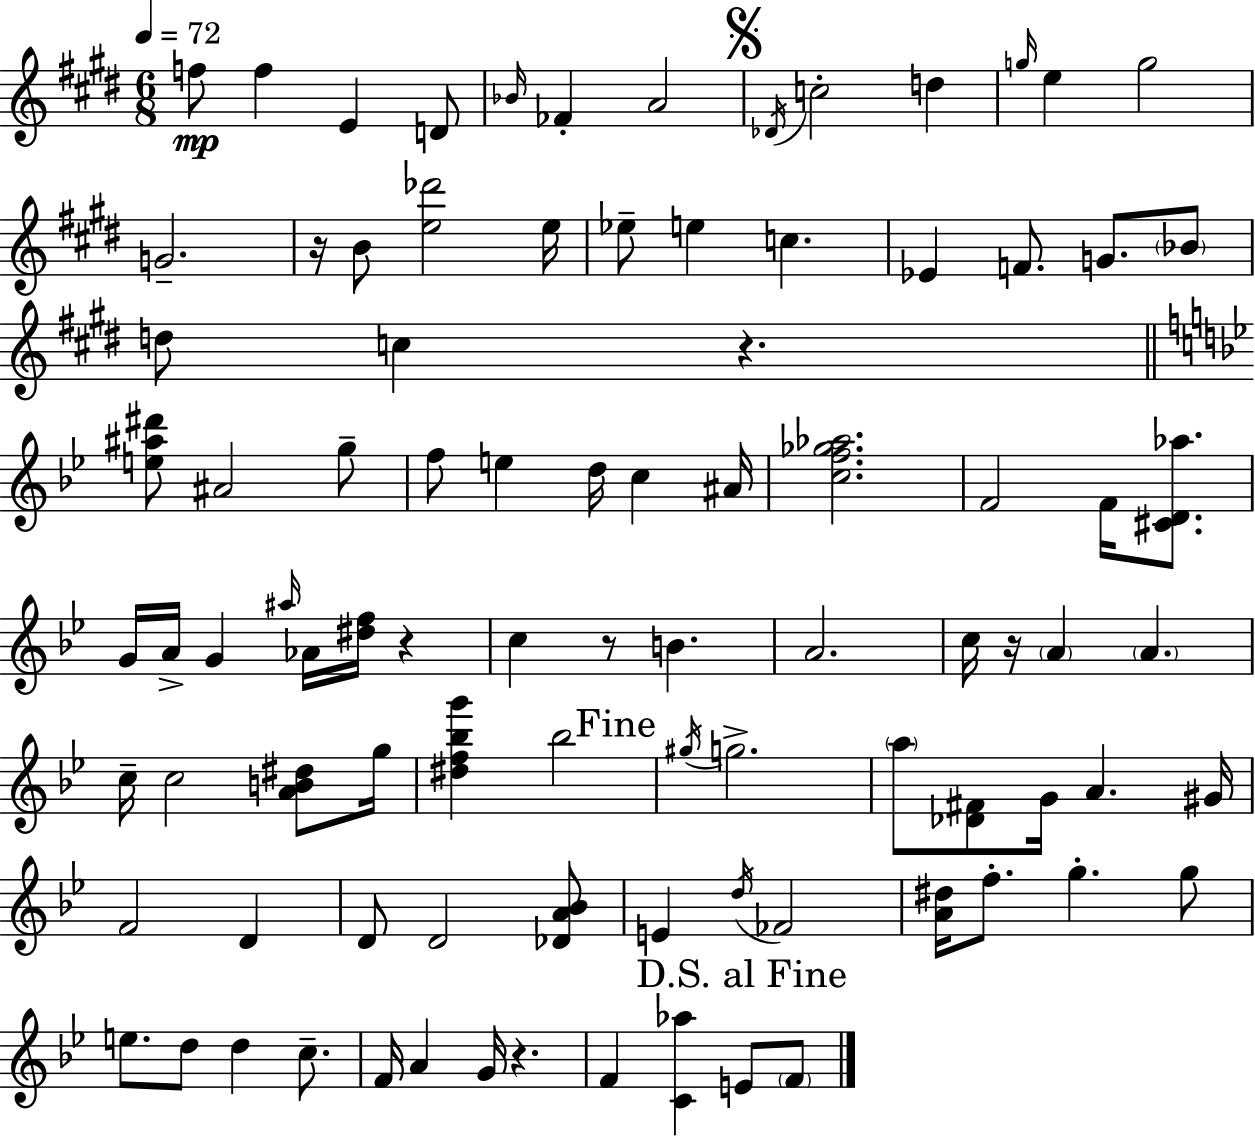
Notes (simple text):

F5/e F5/q E4/q D4/e {Bb4/s} Fb4/q A4/h {Db4/s} C5/h D5/q {G5/s} E5/q G5/h G4/h. R/s B4/e [E5,Db6]/h E5/s Eb5/e E5/q C5/q. Eb4/q F4/e. G4/e. Bb4/e D5/e C5/q R/q. [E5,A#5,D#6]/e A#4/h G5/e F5/e E5/q D5/s C5/q A#4/s [C5,F5,Gb5,Ab5]/h. F4/h F4/s [C#4,D4,Ab5]/e. G4/s A4/s G4/q {A#5/s} Ab4/s [D#5,F5]/s R/q C5/q R/e B4/q. A4/h. C5/s R/s A4/q A4/q. C5/s C5/h [A4,B4,D#5]/e G5/s [D#5,F5,Bb5,G6]/q Bb5/h {G#5/s} G5/h. A5/e [Db4,F#4]/e G4/s A4/q. G#4/s F4/h D4/q D4/e D4/h [Db4,A4,Bb4]/e E4/q {D5/s} Fb4/h [A4,D#5]/s F5/e. G5/q. G5/e E5/e. D5/e D5/q C5/e. F4/s A4/q G4/s R/q. F4/q [C4,Ab5]/q E4/e F4/e